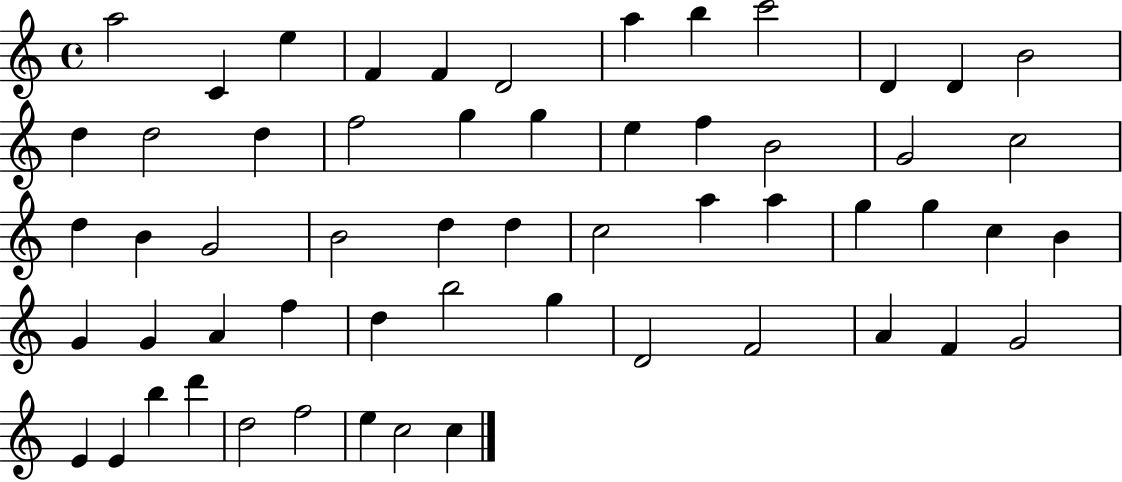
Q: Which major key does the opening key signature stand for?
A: C major